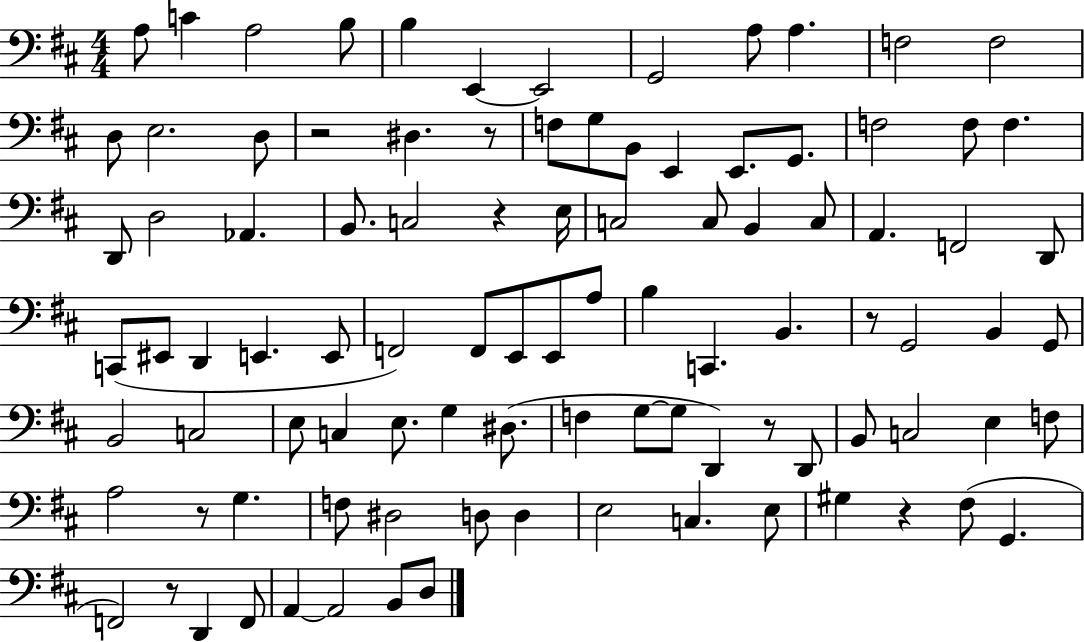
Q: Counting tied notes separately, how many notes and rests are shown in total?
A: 97